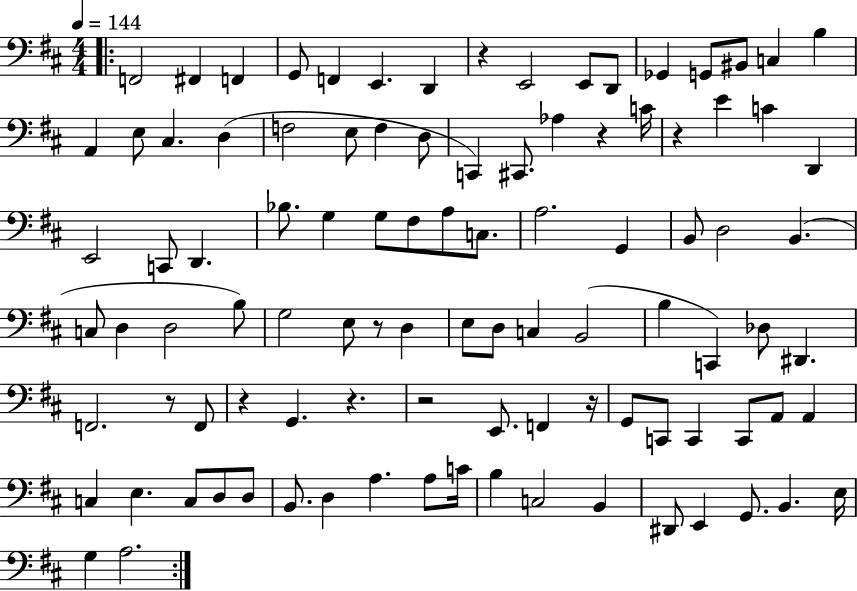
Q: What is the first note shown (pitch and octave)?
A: F2